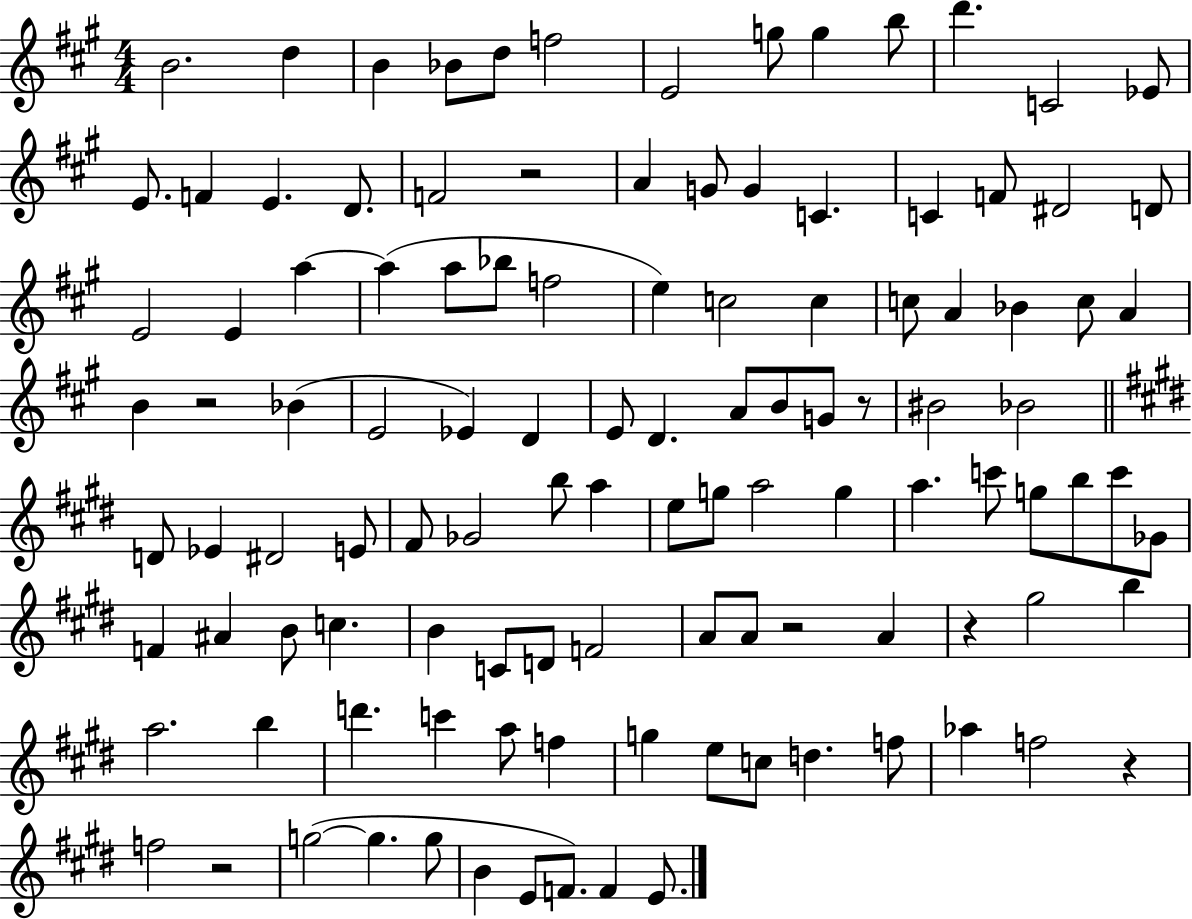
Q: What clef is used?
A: treble